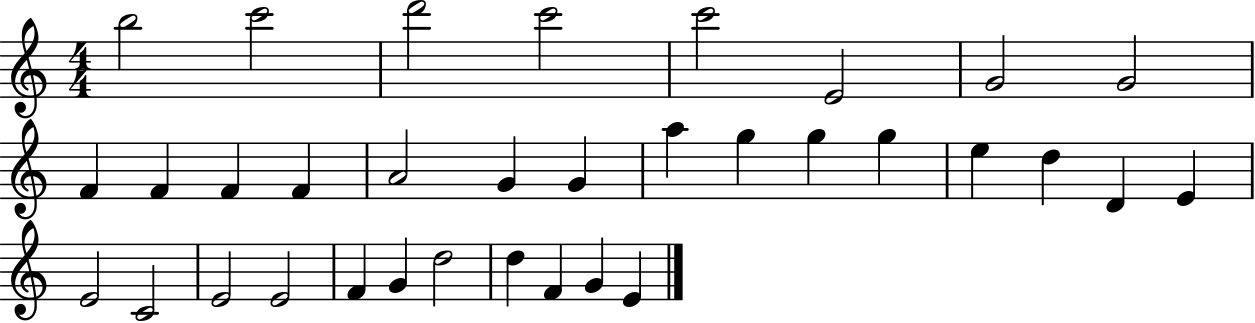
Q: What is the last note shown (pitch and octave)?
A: E4